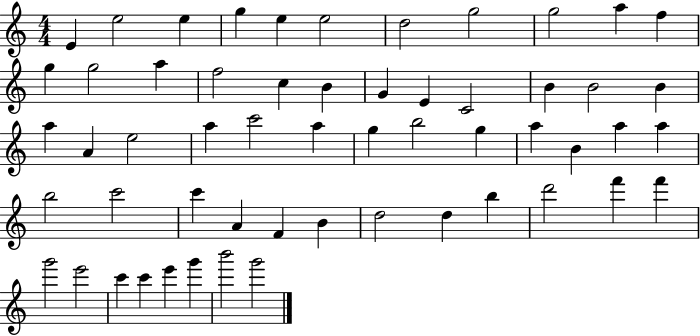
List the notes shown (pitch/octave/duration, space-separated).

E4/q E5/h E5/q G5/q E5/q E5/h D5/h G5/h G5/h A5/q F5/q G5/q G5/h A5/q F5/h C5/q B4/q G4/q E4/q C4/h B4/q B4/h B4/q A5/q A4/q E5/h A5/q C6/h A5/q G5/q B5/h G5/q A5/q B4/q A5/q A5/q B5/h C6/h C6/q A4/q F4/q B4/q D5/h D5/q B5/q D6/h F6/q F6/q G6/h E6/h C6/q C6/q E6/q G6/q B6/h G6/h